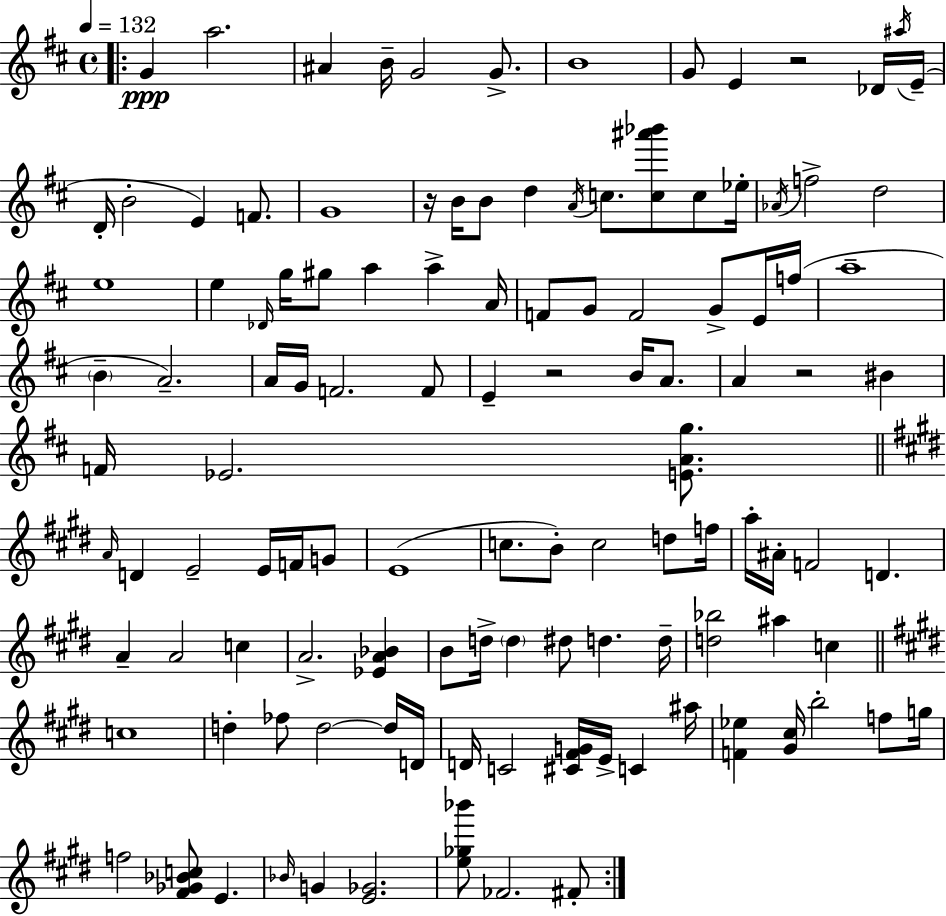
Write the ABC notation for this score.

X:1
T:
M:C
L:1/8
Q:1/4=132
K:D
|: !ppp!G2 a6 | ^A2 !tenuto!B/2 G4 !accent!G3/2 | B8 | G E2 z4 _D/2 {/^a/2} (!tenuto!E/2 |
.D/2 .B4 E2) =F3/2 | G8 | z/2 B/2 B d2 {/A/2} =c3/2 [=c^a'_b'] =c ._e/2 | {/_A/2} !accent!=f4 d4 |
e8 | e2 {_D/2} g/2 ^g a2 !accent!a2 A/2 | =F G =F4 !accent!G E/2 (=f/2 | !tenuto!a8 |
!tenuto!B2 !tenuto!A6) | A/2 G/2 =F6 =F | !tenuto!E2 z4 B/2 A3/2 | A2 z4 ^B2 |
=F/2 _E6 [=EAg]3/2 ||
K:E
{A/2} =D2 !tenuto!E4 E/2 =F/2 =G | (E8 | =c3/2 .B) =c4 =d =f/2 | .a/2 .^A/2 =F4 =D3 |
!tenuto!A2 A4 =c2 | !accent!A6 [_EA_B]2 | B !accent!=d/2 =d2 ^d =d3 !tenuto!=d/2 | [=d_b]4 ^a2 =c2 ||
K:E
=c8 | .=d2 _f =d4- =d/2 =D/2 | =D/2 =C4 [^CF=G]/2 !accent!E/2 =C2 ^a/2 | [=F_e]2 [Gc]/2 .b4 =f =g/2 |
=f4 [^F_G_B=c] E3 | {_B/2} =G2 [E_G]6 | [e_g_b'] _F6 .^F :|